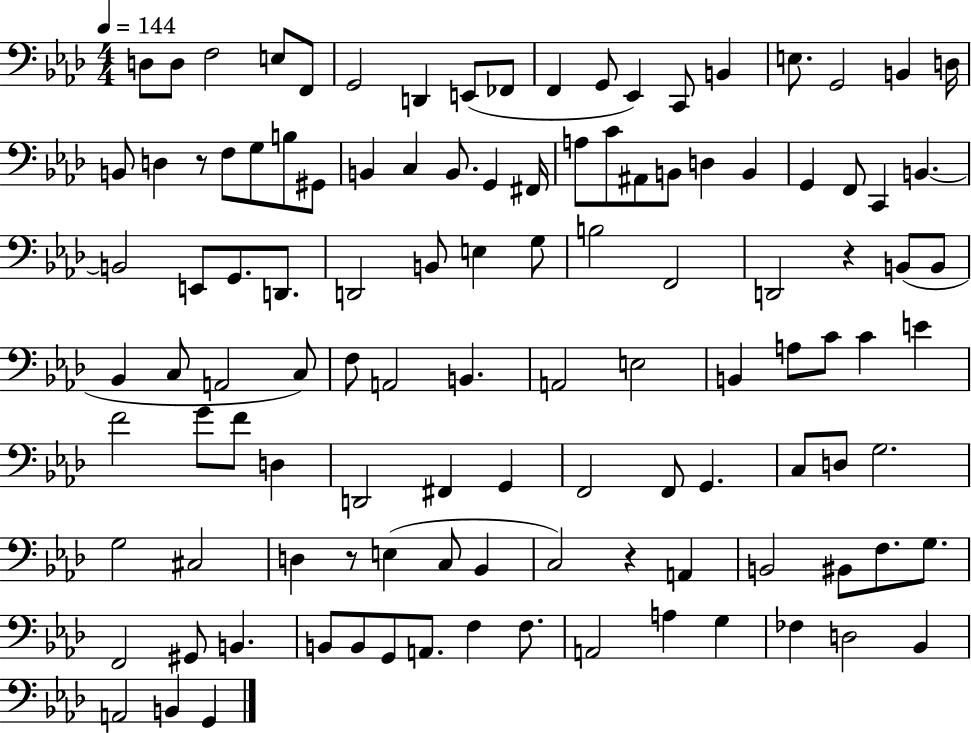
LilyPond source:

{
  \clef bass
  \numericTimeSignature
  \time 4/4
  \key aes \major
  \tempo 4 = 144
  d8 d8 f2 e8 f,8 | g,2 d,4 e,8( fes,8 | f,4 g,8 ees,4) c,8 b,4 | e8. g,2 b,4 d16 | \break b,8 d4 r8 f8 g8 b8 gis,8 | b,4 c4 b,8. g,4 fis,16 | a8 c'8 ais,8 b,8 d4 b,4 | g,4 f,8 c,4 b,4.~ | \break b,2 e,8 g,8. d,8. | d,2 b,8 e4 g8 | b2 f,2 | d,2 r4 b,8( b,8 | \break bes,4 c8 a,2 c8) | f8 a,2 b,4. | a,2 e2 | b,4 a8 c'8 c'4 e'4 | \break f'2 g'8 f'8 d4 | d,2 fis,4 g,4 | f,2 f,8 g,4. | c8 d8 g2. | \break g2 cis2 | d4 r8 e4( c8 bes,4 | c2) r4 a,4 | b,2 bis,8 f8. g8. | \break f,2 gis,8 b,4. | b,8 b,8 g,8 a,8. f4 f8. | a,2 a4 g4 | fes4 d2 bes,4 | \break a,2 b,4 g,4 | \bar "|."
}